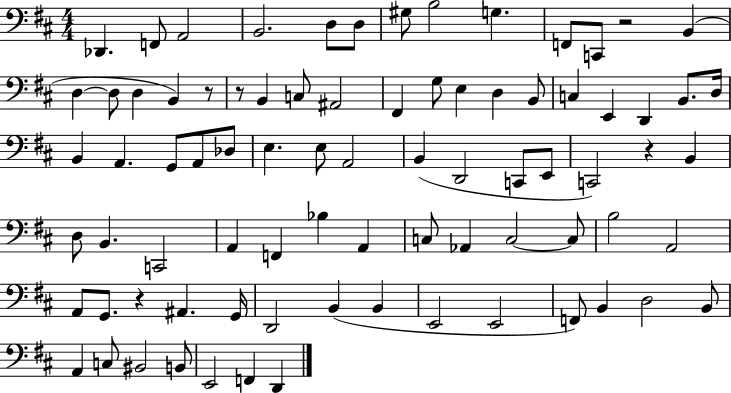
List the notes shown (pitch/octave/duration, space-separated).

Db2/q. F2/e A2/h B2/h. D3/e D3/e G#3/e B3/h G3/q. F2/e C2/e R/h B2/q D3/q D3/e D3/q B2/q R/e R/e B2/q C3/e A#2/h F#2/q G3/e E3/q D3/q B2/e C3/q E2/q D2/q B2/e. D3/s B2/q A2/q. G2/e A2/e Db3/e E3/q. E3/e A2/h B2/q D2/h C2/e E2/e C2/h R/q B2/q D3/e B2/q. C2/h A2/q F2/q Bb3/q A2/q C3/e Ab2/q C3/h C3/e B3/h A2/h A2/e G2/e. R/q A#2/q. G2/s D2/h B2/q B2/q E2/h E2/h F2/e B2/q D3/h B2/e A2/q C3/e B#2/h B2/e E2/h F2/q D2/q